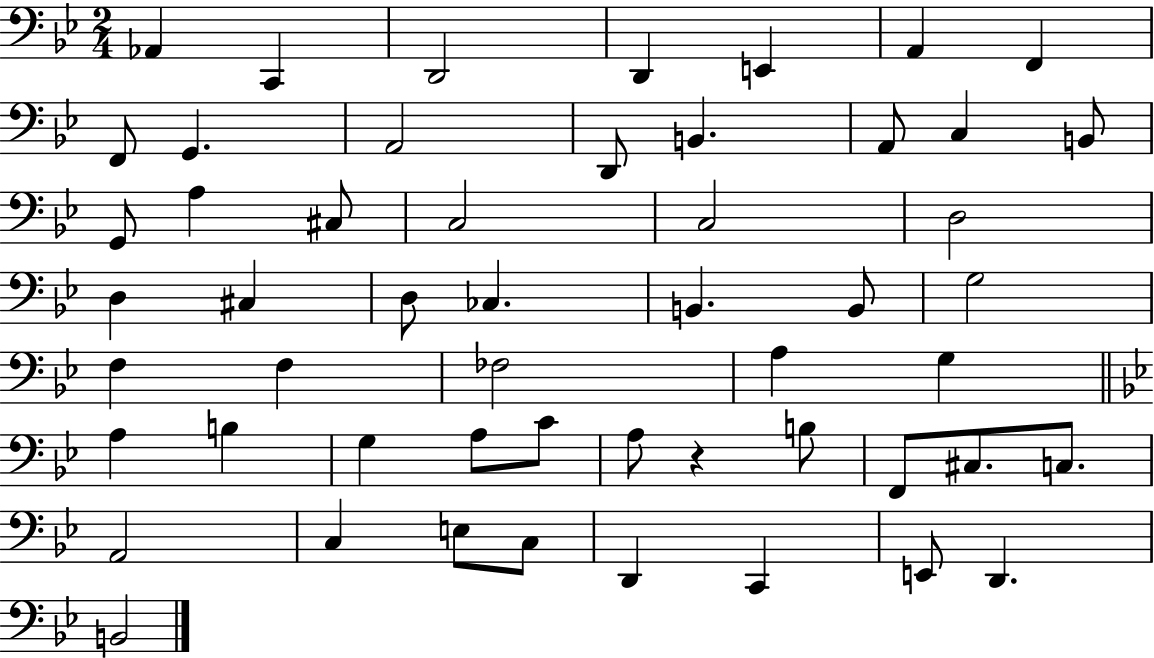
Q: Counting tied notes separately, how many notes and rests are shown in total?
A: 53